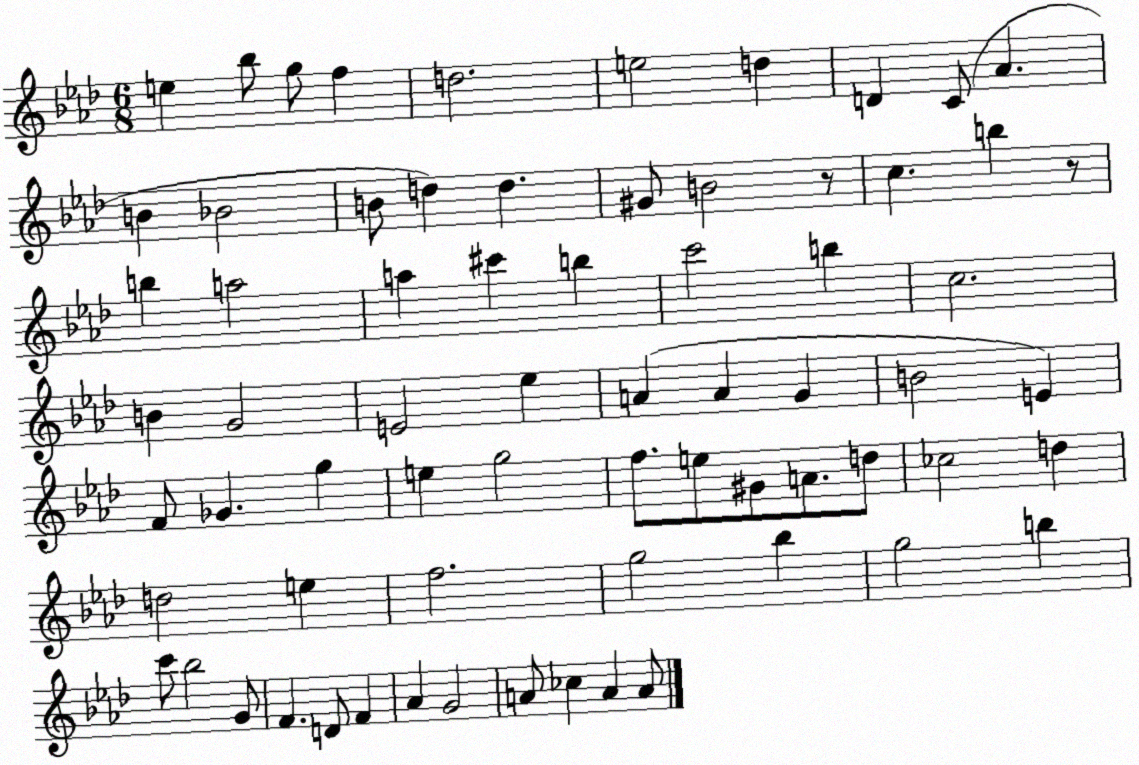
X:1
T:
M:6/8
L:1/8
K:Ab
=e2 b g f2 | =d6 | =e4 =d2 | =D2 (C A3 |
=B2 _B4 | =B =d2) =d3 | ^G =B4 z | c3 =b2 z |
=b2 =a4 | =a2 ^c'2 =b2 | c'4 =b2 | c6 |
=B2 G4 | =E4 _e2 | (=A2 =A2 G2 | =B4 =E2) |
F _G3 =g2 | =e2 g4 | f3/2 =e ^G =A3/2 =d | _c4 =d2 |
=d4 =e2 | f6 | g4 b2 | g4 =b2 |
c' b4 G | F3 =D F2 | A2 G4 | =A _c2 =A2 =A |]